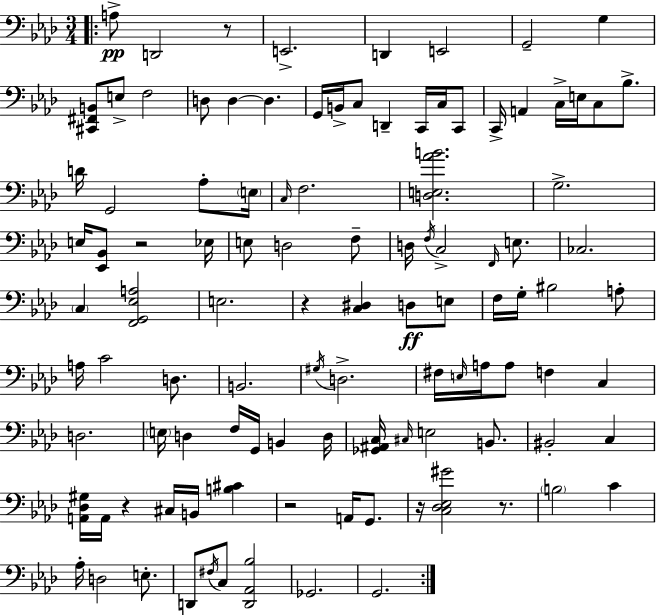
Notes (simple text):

A3/e D2/h R/e E2/h. D2/q E2/h G2/h G3/q [C#2,F#2,B2]/e E3/e F3/h D3/e D3/q D3/q. G2/s B2/s C3/e D2/q C2/s C3/s C2/e C2/s A2/q C3/s E3/s C3/e Bb3/e. D4/s G2/h Ab3/e E3/s {C3/s} F3/h. [D3,E3,Ab4,B4]/h. G3/h. E3/s [Eb2,Bb2]/e R/h Eb3/s E3/e D3/h F3/e D3/s {F3/s} C3/h {F2/s} E3/e. Cb3/h. C3/q [F2,G2,Eb3,A3]/h E3/h. R/q [C3,D#3]/q D3/e E3/e F3/s G3/s B#3/h A3/e A3/s C4/h D3/e. B2/h. {G#3/s} D3/h. F#3/s {E3/s} A3/s A3/e F3/q C3/q D3/h. E3/s D3/q F3/s G2/s B2/q D3/s [Gb2,A#2,C3]/s {C#3/s} E3/h B2/e. B#2/h C3/q [A2,Db3,G#3]/s A2/s R/q C#3/s B2/s [B3,C#4]/q R/h A2/s G2/e. R/s [C3,Db3,Eb3,G#4]/h R/e. B3/h C4/q Ab3/s D3/h E3/e. D2/e {F#3/s} C3/e [D2,Ab2,Bb3]/h Gb2/h. G2/h.